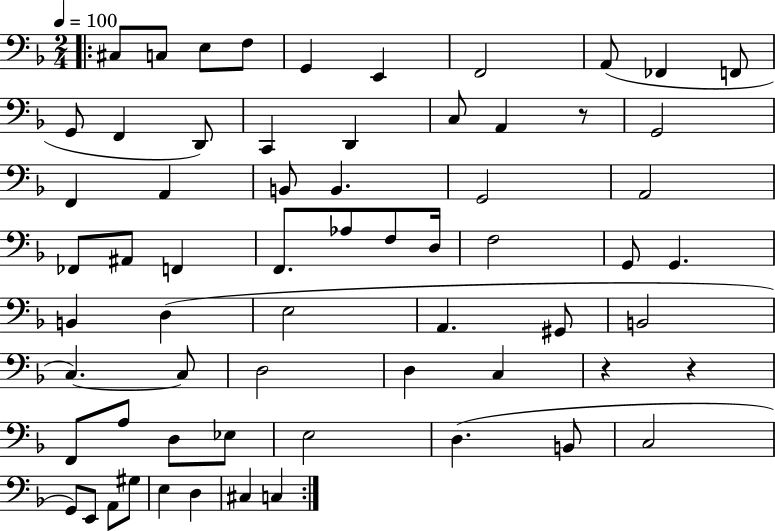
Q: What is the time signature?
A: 2/4